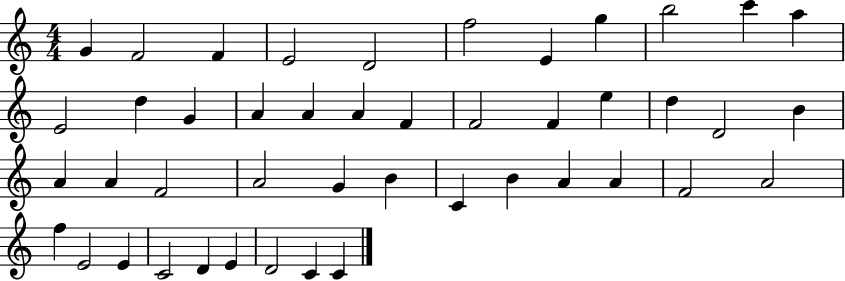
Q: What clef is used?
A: treble